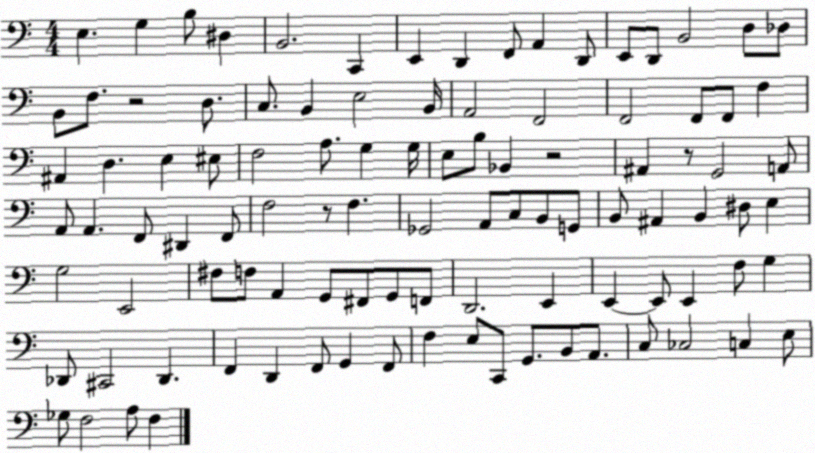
X:1
T:
M:4/4
L:1/8
K:C clef=bass
E,3 G,2 B, ^D,2 | B,,6 C,,2 | E,,2 D,,2 F,, A,,2 D,, | E,, D,, B,,4 D, _D, |
B,, F,3/2 z4 D,3/2 | C,3/2 B,,2 E,4 B,,/2 | A,,4 F,,4 | F,,4 F,, F,, F,2 |
^A,,2 D,3 E,2 ^E, | F,4 A,3/2 G,2 G,/2 | E, B, _B,,2 z4 | ^A,,2 z G,,4 =A,, |
A,, A,,3 F,, ^D,,2 F,, | F,4 z F,3 | _G,,4 A,, C, B,, =G,, | B,, ^A,,2 B,,2 ^D, E,2 |
G,4 E,,4 | ^F, =F, A,,2 G,, ^F,, G,, =F,, | D,,6 E,,2 | E,,2- E,, E,,2 F, G,2 |
_D,, ^C,,4 _D,,3 | F,,2 D,,2 F,, G,,2 F,, | F,2 E, C,, G,,3/2 B,, A,,3/2 | C, _C,4 =C,2 E, |
_G, F,4 A, F,2 |]